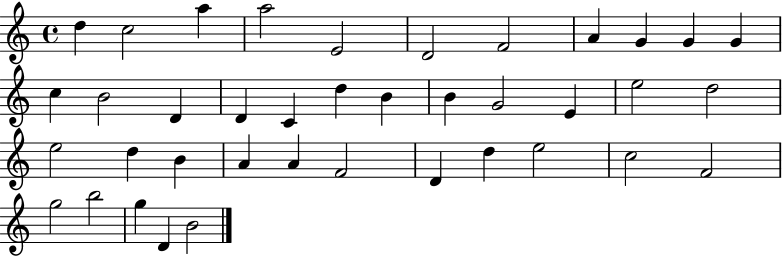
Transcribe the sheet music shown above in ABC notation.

X:1
T:
M:C
L:1/8
K:C
d2 c4 a2 | a4 E4 | D4 F4 | A2 G2 G2 G2 |
c2 B4 D2 | D2 C2 d2 B2 | B2 G4 E2 | e4 d4 |
e4 d2 B2 | A2 A2 F4 | D2 d2 e4 | c4 F4 |
g4 b4 | g2 D2 B4 |]